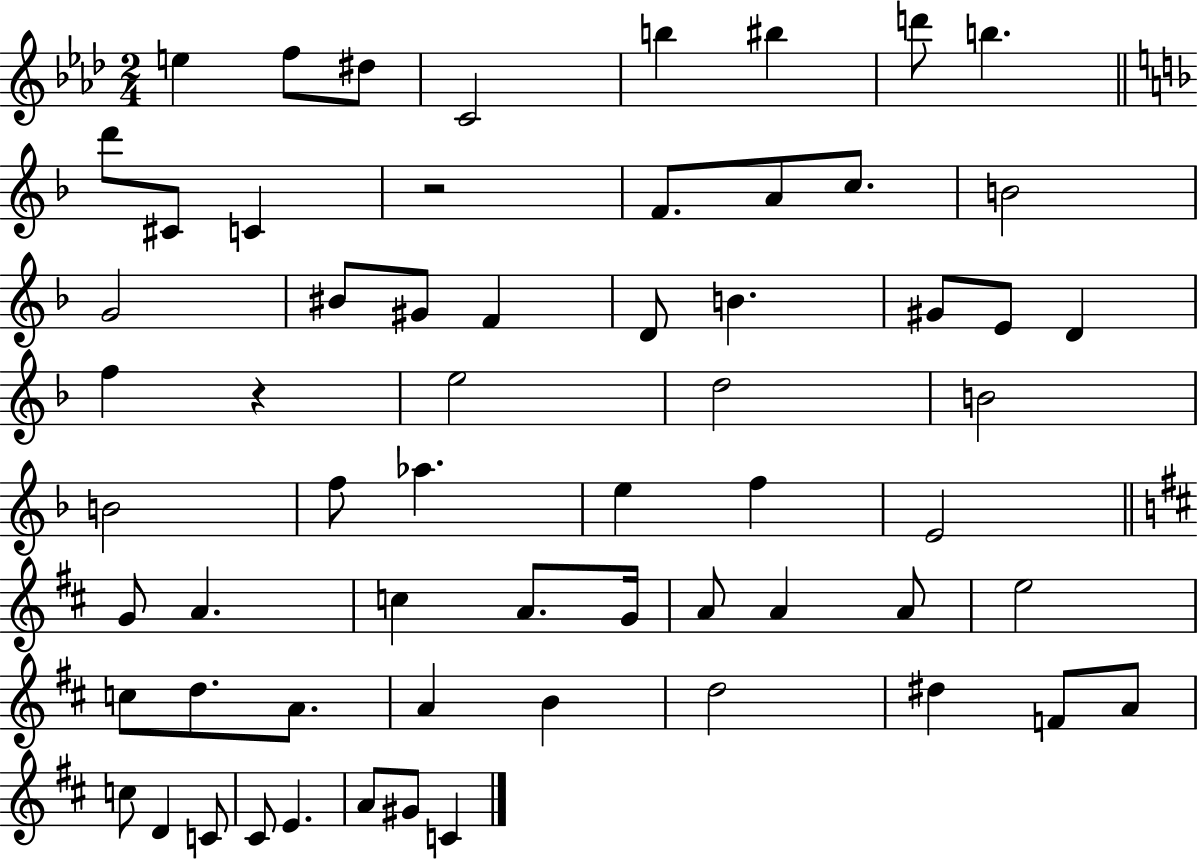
X:1
T:
M:2/4
L:1/8
K:Ab
=e2 f ^d | C4 | =b2 ^b2 | =d' =b3 ||
K:Dm
d' ^C =C2 | z4 | F3/2 A c3/2 | =B4 |
G4 | ^B ^G F2 | D =B3 | ^G E D2 |
f2 z2 | e4 | d4 | =B4 |
=B4 | f _a3 | e2 f2 | E4 ||
K:D
G A3 | =c2 A3/2 G/2 | A A2 A | e4 |
=c d3/2 A3/2 | A2 B2 | d4 | ^d2 =F A |
=c D2 =C | C E3 | A ^G =C2 |]